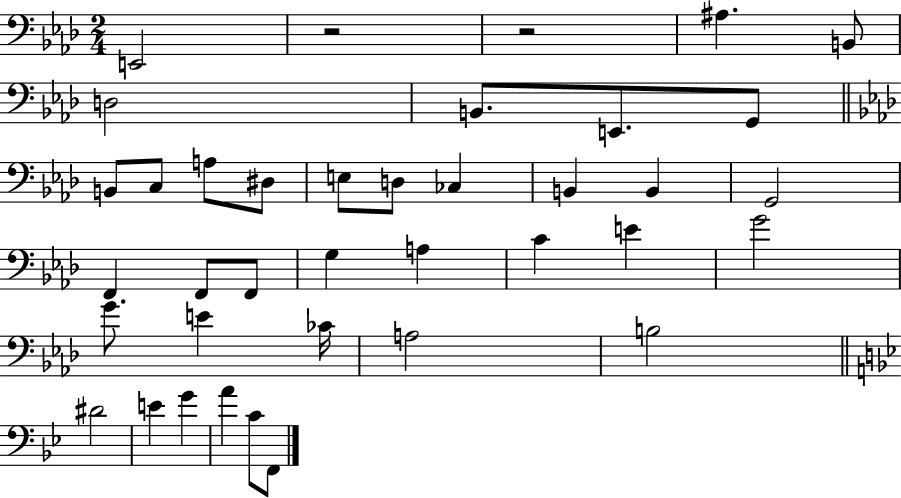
X:1
T:
M:2/4
L:1/8
K:Ab clef=bass
=E,,4 | z4 | z4 | ^A,3 =B,, |
=D,4 | =B,,3/2 =E,,3/2 G,, ||
K:Fm clef=bass
=B,, C, =A, ^D, | =E, =D, _C,2 | =B,,2 =B,,2 | G,,4 |
F,,2 F,, F,, | G,2 =A,2 | C2 =E2 | G4 |
G3/2 =E2 _C/2 | =A,4 | =B,4 ||
K:Bb clef=bass
^D4 | =E2 G2 | A2 C F,, |]